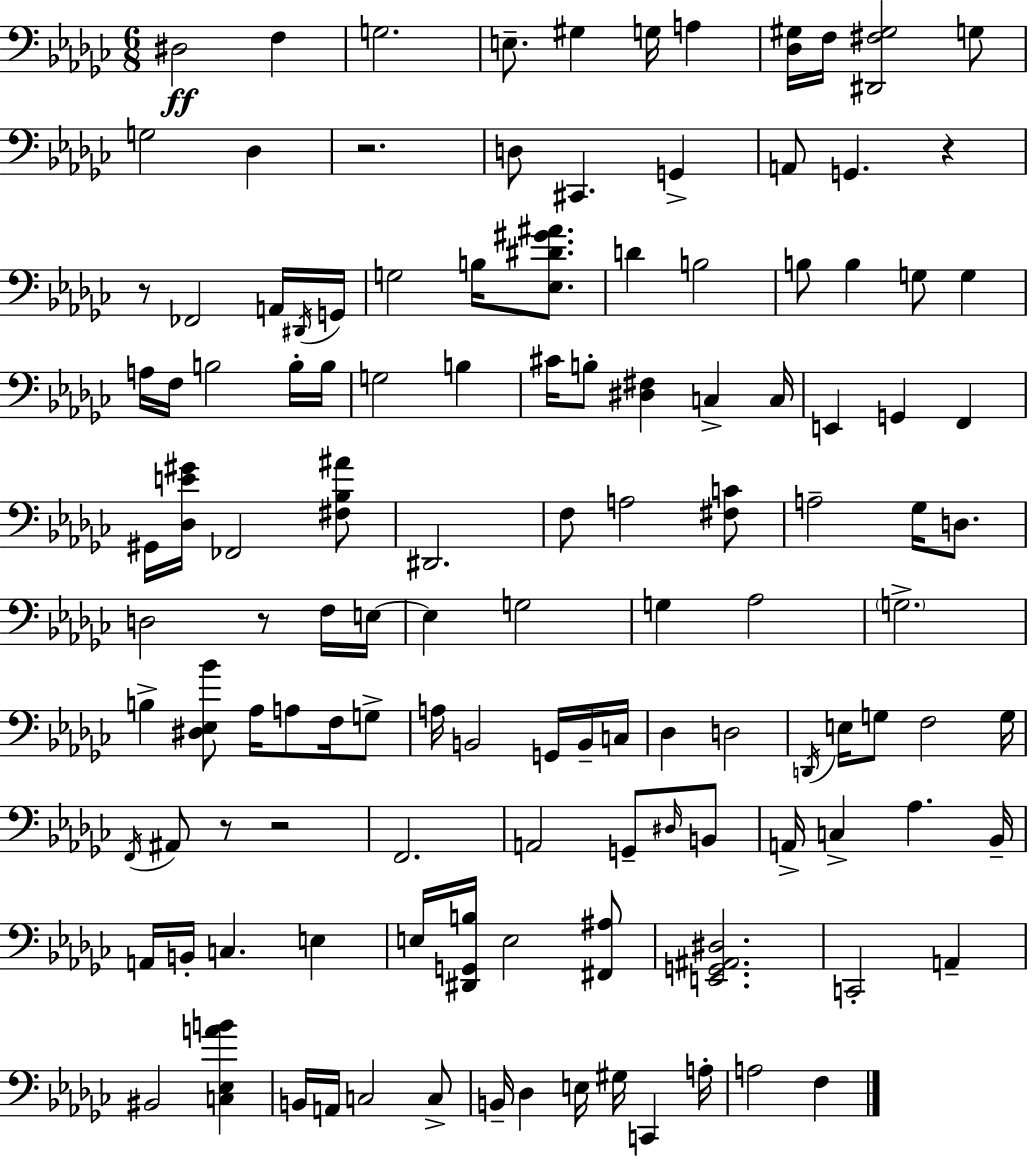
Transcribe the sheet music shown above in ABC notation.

X:1
T:
M:6/8
L:1/8
K:Ebm clef=bass
!ff!^D,4 F,2 | =G,6 | !tenuto!=E,3/2 ^G,2 =G,/2 =A,2 | [D,^G,]/2 F,/2 [^D,,^F,^G,]4 =G, |
=G,4 D,2 | z6 | =D, ^C,,3 !accent!=G,,2 | =A,, =G,,3 z2 |
z _F,,4 =A,,/2 {/^D,,/2} =G,,/2 | =G,4 =B,/2 [E,^D^G^A]3/2 | =D2 =B,4 | =B, =B,2 =G, =G,2 |
=A,/2 F,/2 =B,4 .=B,/2 =B,/2 | =G,4 =B,2 | ^C/2 .=B, [^D,^F,]2 !accent!=C,2 =C,/2 | =E,,2 =G,,2 F,,2 |
^G,,/2 [D,=E^G]/2 _F,,4 [^F,B,^A] | ^D,,6 | F, =A,4 [^F,=C] | !tenuto!=A,4 G,/2 =D,3/2 |
=D,4 z F,/2 =E,/2- | =E,2 =G,4 | =G,2 A,4 | !accent!=G,6 |
!accent!=B,2 [^D,E,_B] A,/2 =A, F,/2 !accent!=G, | =A,/2 =B,,4 =G,,/2 !tenuto!=B,,/2 =C,/2 | D,2 =D,4 | {/=D,,/2} =E,/2 =G, F,4 =G,/2 |
{/F,,/2} ^A,, z z4 | F,,6 | =A,,4 !tenuto!=G,, {^D,/2} =B,, | !accent!=A,,/2 !accent!=C,2 _A,3 !tenuto!B,,/2 |
=A,,/2 .=B,,/2 =C,3 =E,2 | =E,/2 [^D,,=G,,=B,]/2 =E,4 [^F,,^A,] | [=E,,=G,,^A,,^D,]6 | .=C,,4 !tenuto!=A,,2 |
^B,,4 [=C,E,=A=B]2 | =B,,/2 =A,,/2 =C,4 !accent!=C, | !tenuto!=B,,/2 D,2 =E,/2 ^G,/2 =C,,2 .=A,/2 | =A,4 F,2 |]